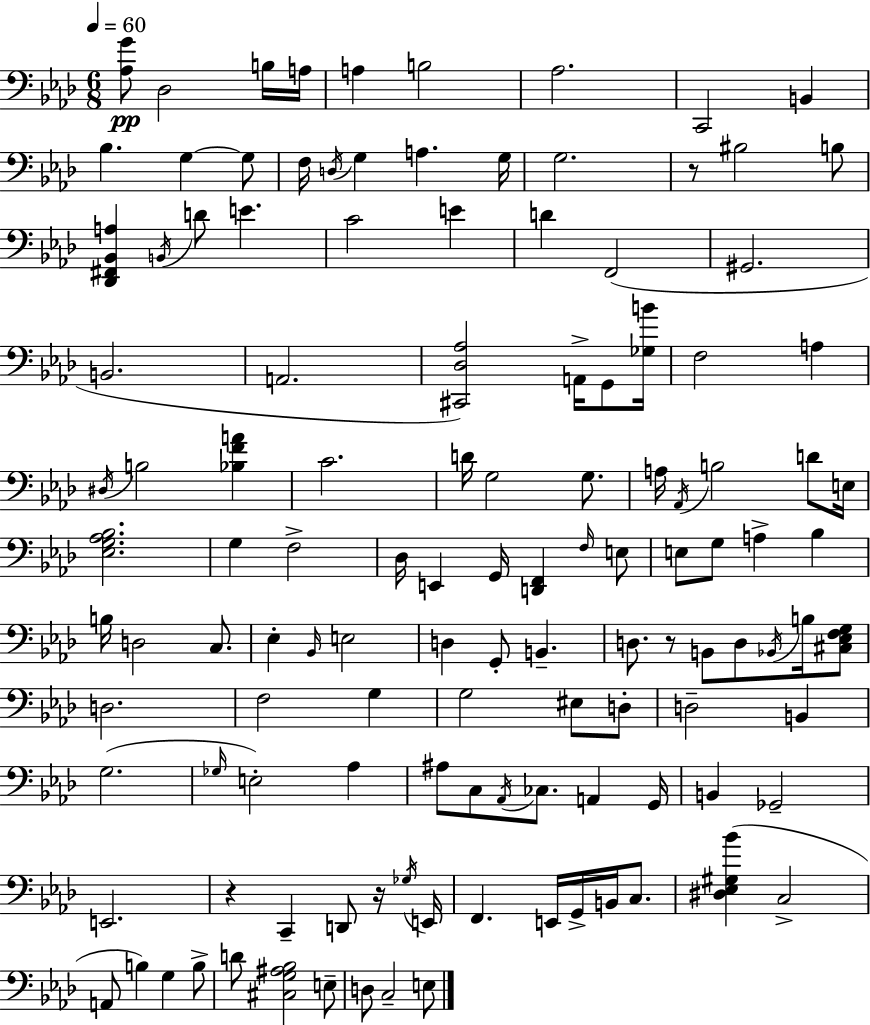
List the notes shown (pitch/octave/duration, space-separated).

[Ab3,G4]/e Db3/h B3/s A3/s A3/q B3/h Ab3/h. C2/h B2/q Bb3/q. G3/q G3/e F3/s {D3/s} G3/q A3/q. G3/s G3/h. R/e B#3/h B3/e [Db2,F#2,Bb2,A3]/q {B2/s} D4/e E4/q. C4/h E4/q D4/q F2/h G#2/h. B2/h. A2/h. [C#2,Db3,Ab3]/h A2/s G2/e [Gb3,B4]/s F3/h A3/q {D#3/s} B3/h [Bb3,F4,A4]/q C4/h. D4/s G3/h G3/e. A3/s {Ab2/s} B3/h D4/e E3/s [Eb3,G3,Ab3,Bb3]/h. G3/q F3/h Db3/s E2/q G2/s [D2,F2]/q {F3/s} E3/e E3/e G3/e A3/q Bb3/q B3/s D3/h C3/e. Eb3/q {Bb2/s} E3/h D3/q G2/e B2/q. D3/e. R/e B2/e D3/e {Bb2/s} B3/s [C#3,Eb3,F3,G3]/e D3/h. F3/h G3/q G3/h E#3/e D3/e D3/h B2/q G3/h. {Gb3/s} E3/h Ab3/q A#3/e C3/e {Ab2/s} Cb3/e. A2/q G2/s B2/q Gb2/h E2/h. R/q C2/q D2/e R/s {Gb3/s} E2/s F2/q. E2/s G2/s B2/s C3/e. [D#3,Eb3,G#3,Bb4]/q C3/h A2/e B3/q G3/q B3/e D4/e [C#3,G3,A#3,Bb3]/h E3/e D3/e C3/h E3/e